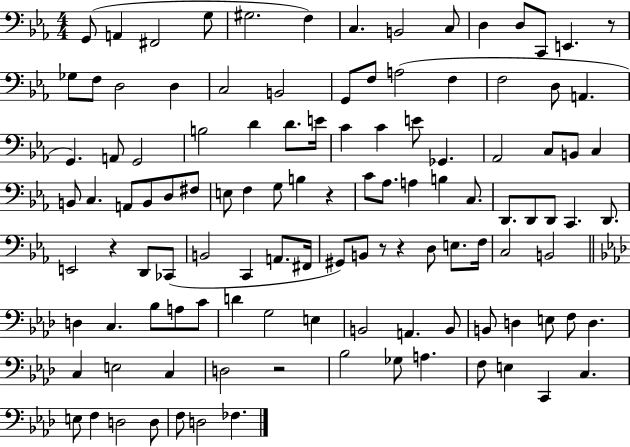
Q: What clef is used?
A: bass